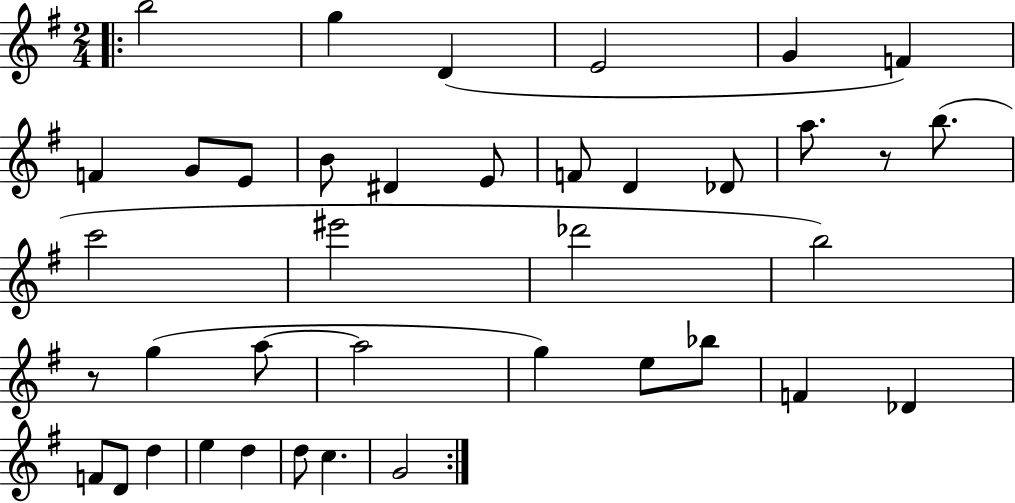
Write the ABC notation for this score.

X:1
T:
M:2/4
L:1/8
K:G
|: b4 | g2 (D2 | E4 | G2 =F2) |
=F2 G E | B ^D2 E | =F D2 _D | a3/2 z (b3/2 |
c'4 | ^e'4 | _d'4 | b4) |
z (g2 a- | a4 | g2) e _b | =F2 _D2 |
=F D d2 | e2 d2 | d c3 | G4 :|